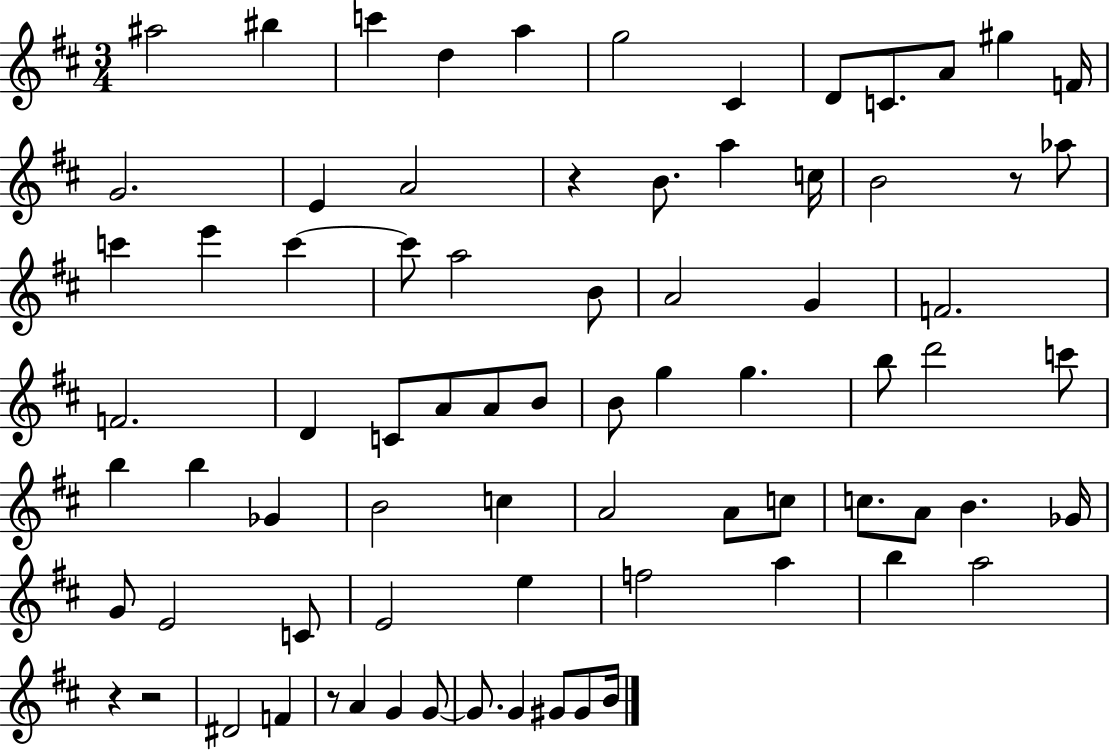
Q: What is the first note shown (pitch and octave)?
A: A#5